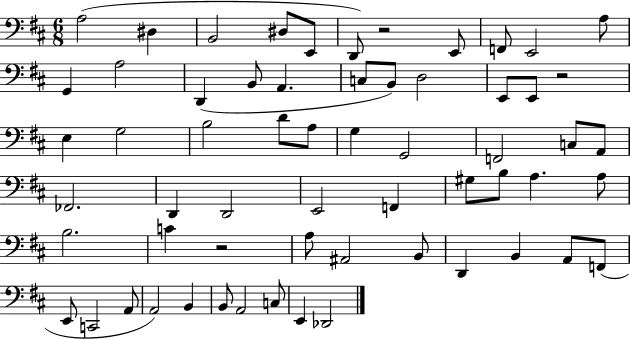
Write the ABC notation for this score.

X:1
T:
M:6/8
L:1/8
K:D clef=bass
(A,4 ^D,2 | B,,4 ^D, E,, | D,,) z4 E,, | =F,, E,,4 A, |
G,,2 A,4 | (D,,2 B,, A,,3 | =C, B,,) D,4 | E,, E,, z4 |
E,2 G,4 | B,4 D A, | G,2 G,,4 | =F,,4 =C, A,, |
_F,,6 | D,,2 D,,4 | E,,4 =F,,2 | ^G, B, A,3 A, |
B,6 | =C2 z4 | A, ^A,,4 B,, | D,,2 B,,2 A,, (=F,, |
E,, =C,,4 A,, | A,,4) B,,2 | B,, A,,4 =C, | E,,2 _D,,4 |]